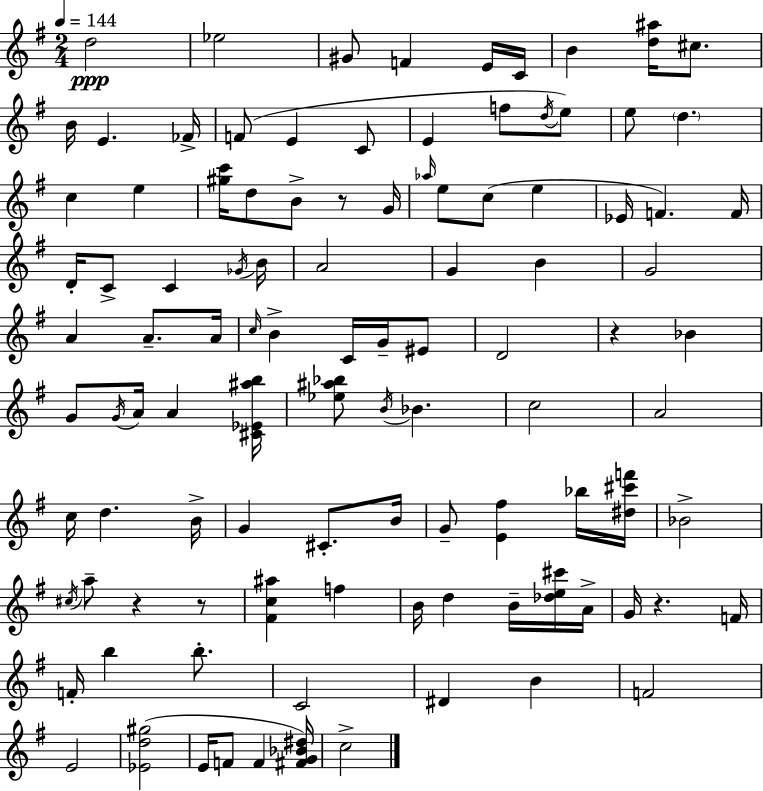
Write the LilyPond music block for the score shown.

{
  \clef treble
  \numericTimeSignature
  \time 2/4
  \key e \minor
  \tempo 4 = 144
  d''2\ppp | ees''2 | gis'8 f'4 e'16 c'16 | b'4 <d'' ais''>16 cis''8. | \break b'16 e'4. fes'16-> | f'8( e'4 c'8 | e'4 f''8 \acciaccatura { d''16 }) e''8 | e''8 \parenthesize d''4. | \break c''4 e''4 | <gis'' c'''>16 d''8 b'8-> r8 g'16 | \grace { aes''16 } e''8 c''8( e''4 | ees'16 f'4.) f'16 | \break d'16-. c'8-> c'4 \acciaccatura { ges'16 } b'16 | a'2 | g'4 b'4 | g'2 | \break a'4 a'8.-- a'16 | \grace { c''16 } b'4-> c'16 g'16-- eis'8 | d'2 | r4 bes'4 | \break g'8 \acciaccatura { g'16 } a'16 a'4 <cis' ees' ais'' b''>16 | <ees'' ais'' bes''>8 \acciaccatura { b'16 } bes'4. | c''2 | a'2 | \break c''16 d''4. b'16-> | g'4 cis'8.-. b'16 | g'8-- <e' fis''>4 bes''16 <dis'' cis''' f'''>16 | bes'2-> | \break \acciaccatura { cis''16 } a''8-- r4 r8 | <fis' c'' ais''>4 f''4 | b'16 d''4 b'16-- <des'' e'' cis'''>16 a'16-> | g'16 r4. f'16 | \break f'16-. b''4 b''8.-. | c'2 | dis'4 b'4 | f'2 | \break e'2 | <ees' d'' gis''>2( | e'16 f'8 f'4 <fis' g' bes' dis''>16) | c''2-> | \break \bar "|."
}